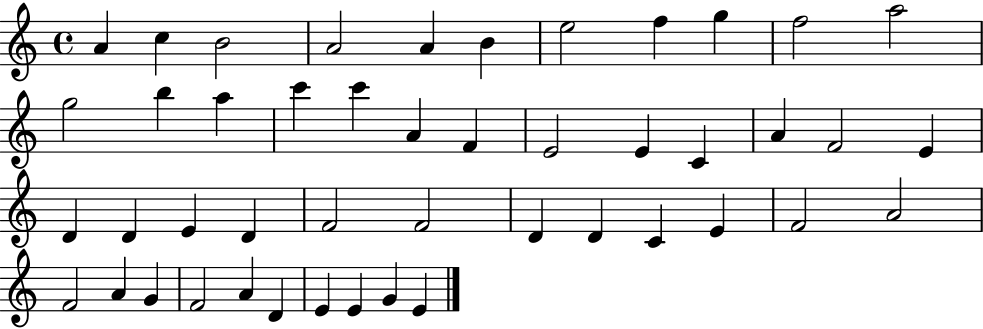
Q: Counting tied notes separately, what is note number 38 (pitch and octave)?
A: A4